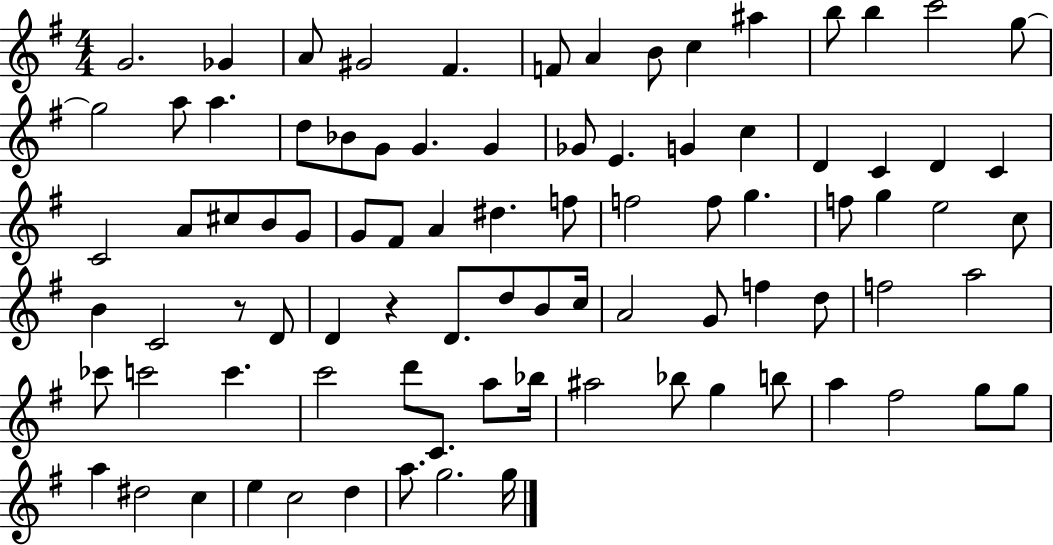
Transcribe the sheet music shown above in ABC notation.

X:1
T:
M:4/4
L:1/8
K:G
G6 _G2 | A ^G4 F3 | =F A2 B c2 ^a2 | b b2 c'4 g- |
g4 a a3 | d _B G G3 G2 | _G E3 =G2 c2 | D2 C2 D2 C2 |
C4 A ^c B G | G F A2 ^d3 =f | =f4 =f g3 | =f g2 e4 c |
B2 C4 z D | D2 z2 D3/2 d B c/2 | A4 G =f2 d | =f4 a4 |
_c' =c'4 =c'3 | c'4 d' C3/2 a _b/2 | ^a4 _b g2 =b | a2 f4 g g |
a2 ^d4 c2 | e2 c4 d2 | a3/2 g6 g/2 |]